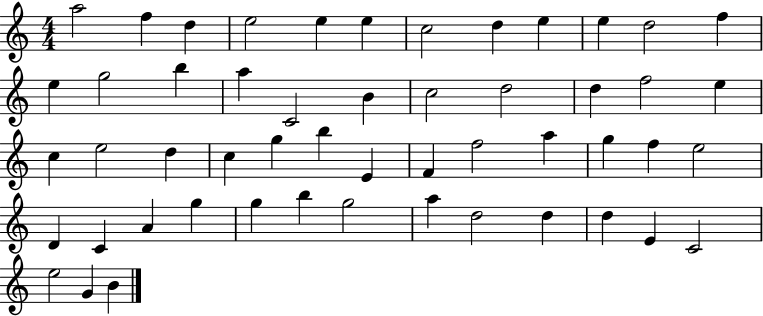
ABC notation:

X:1
T:
M:4/4
L:1/8
K:C
a4 f2 d2 | e4 e2 e2 | c4 d2 e2 | e2 d4 f2 |
e2 g4 b2 | a2 C4 B2 | c4 d4 | d2 f4 e2 |
c2 e4 d2 | c2 g2 b2 E2 | F2 f4 a2 | g2 f2 e4 |
D2 C2 A2 g2 | g2 b2 g4 | a2 d4 d2 | d2 E2 C4 |
e4 G2 B2 |]